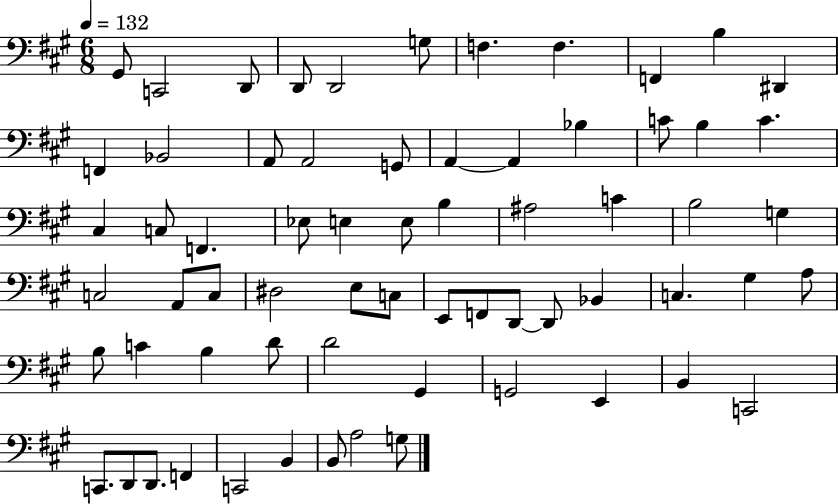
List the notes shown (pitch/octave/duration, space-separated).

G#2/e C2/h D2/e D2/e D2/h G3/e F3/q. F3/q. F2/q B3/q D#2/q F2/q Bb2/h A2/e A2/h G2/e A2/q A2/q Bb3/q C4/e B3/q C4/q. C#3/q C3/e F2/q. Eb3/e E3/q E3/e B3/q A#3/h C4/q B3/h G3/q C3/h A2/e C3/e D#3/h E3/e C3/e E2/e F2/e D2/e D2/e Bb2/q C3/q. G#3/q A3/e B3/e C4/q B3/q D4/e D4/h G#2/q G2/h E2/q B2/q C2/h C2/e. D2/e D2/e. F2/q C2/h B2/q B2/e A3/h G3/e